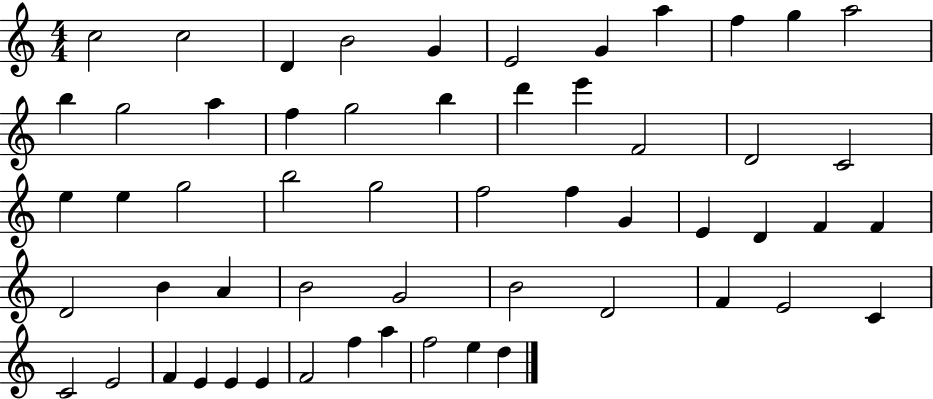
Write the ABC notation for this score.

X:1
T:
M:4/4
L:1/8
K:C
c4 c4 | D2 B4 G2 | E4 G2 a2 | f2 g2 a4 |
b2 g4 a2 | f2 g4 b2 | d'2 e'2 F4 | D4 C4 |
e2 e2 g4 | b4 g4 | f4 f2 G2 | E2 D2 F2 F2 |
D4 B2 A2 | B4 G4 | B4 D4 | F2 E4 C2 |
C4 E4 | F2 E2 E2 E2 | F4 f2 a2 | f4 e2 d2 |]